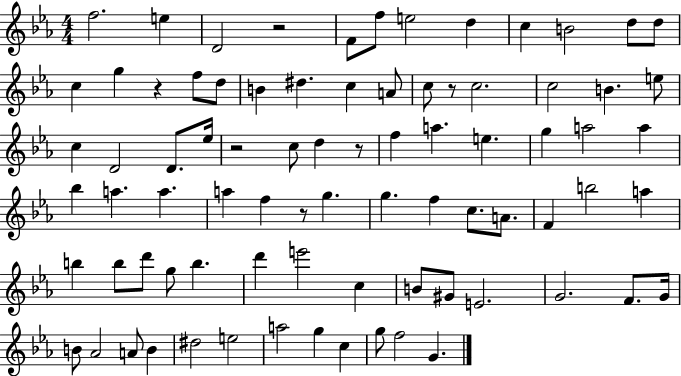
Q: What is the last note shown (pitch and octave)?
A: G4